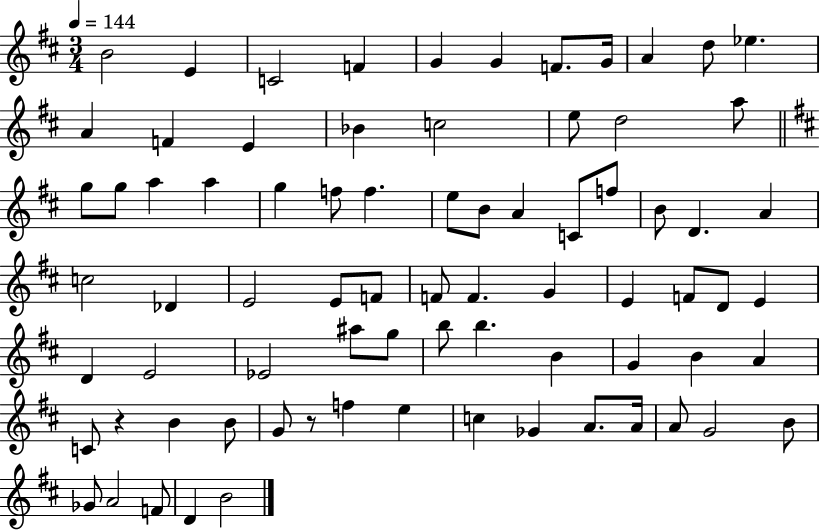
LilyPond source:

{
  \clef treble
  \numericTimeSignature
  \time 3/4
  \key d \major
  \tempo 4 = 144
  b'2 e'4 | c'2 f'4 | g'4 g'4 f'8. g'16 | a'4 d''8 ees''4. | \break a'4 f'4 e'4 | bes'4 c''2 | e''8 d''2 a''8 | \bar "||" \break \key d \major g''8 g''8 a''4 a''4 | g''4 f''8 f''4. | e''8 b'8 a'4 c'8 f''8 | b'8 d'4. a'4 | \break c''2 des'4 | e'2 e'8 f'8 | f'8 f'4. g'4 | e'4 f'8 d'8 e'4 | \break d'4 e'2 | ees'2 ais''8 g''8 | b''8 b''4. b'4 | g'4 b'4 a'4 | \break c'8 r4 b'4 b'8 | g'8 r8 f''4 e''4 | c''4 ges'4 a'8. a'16 | a'8 g'2 b'8 | \break ges'8 a'2 f'8 | d'4 b'2 | \bar "|."
}